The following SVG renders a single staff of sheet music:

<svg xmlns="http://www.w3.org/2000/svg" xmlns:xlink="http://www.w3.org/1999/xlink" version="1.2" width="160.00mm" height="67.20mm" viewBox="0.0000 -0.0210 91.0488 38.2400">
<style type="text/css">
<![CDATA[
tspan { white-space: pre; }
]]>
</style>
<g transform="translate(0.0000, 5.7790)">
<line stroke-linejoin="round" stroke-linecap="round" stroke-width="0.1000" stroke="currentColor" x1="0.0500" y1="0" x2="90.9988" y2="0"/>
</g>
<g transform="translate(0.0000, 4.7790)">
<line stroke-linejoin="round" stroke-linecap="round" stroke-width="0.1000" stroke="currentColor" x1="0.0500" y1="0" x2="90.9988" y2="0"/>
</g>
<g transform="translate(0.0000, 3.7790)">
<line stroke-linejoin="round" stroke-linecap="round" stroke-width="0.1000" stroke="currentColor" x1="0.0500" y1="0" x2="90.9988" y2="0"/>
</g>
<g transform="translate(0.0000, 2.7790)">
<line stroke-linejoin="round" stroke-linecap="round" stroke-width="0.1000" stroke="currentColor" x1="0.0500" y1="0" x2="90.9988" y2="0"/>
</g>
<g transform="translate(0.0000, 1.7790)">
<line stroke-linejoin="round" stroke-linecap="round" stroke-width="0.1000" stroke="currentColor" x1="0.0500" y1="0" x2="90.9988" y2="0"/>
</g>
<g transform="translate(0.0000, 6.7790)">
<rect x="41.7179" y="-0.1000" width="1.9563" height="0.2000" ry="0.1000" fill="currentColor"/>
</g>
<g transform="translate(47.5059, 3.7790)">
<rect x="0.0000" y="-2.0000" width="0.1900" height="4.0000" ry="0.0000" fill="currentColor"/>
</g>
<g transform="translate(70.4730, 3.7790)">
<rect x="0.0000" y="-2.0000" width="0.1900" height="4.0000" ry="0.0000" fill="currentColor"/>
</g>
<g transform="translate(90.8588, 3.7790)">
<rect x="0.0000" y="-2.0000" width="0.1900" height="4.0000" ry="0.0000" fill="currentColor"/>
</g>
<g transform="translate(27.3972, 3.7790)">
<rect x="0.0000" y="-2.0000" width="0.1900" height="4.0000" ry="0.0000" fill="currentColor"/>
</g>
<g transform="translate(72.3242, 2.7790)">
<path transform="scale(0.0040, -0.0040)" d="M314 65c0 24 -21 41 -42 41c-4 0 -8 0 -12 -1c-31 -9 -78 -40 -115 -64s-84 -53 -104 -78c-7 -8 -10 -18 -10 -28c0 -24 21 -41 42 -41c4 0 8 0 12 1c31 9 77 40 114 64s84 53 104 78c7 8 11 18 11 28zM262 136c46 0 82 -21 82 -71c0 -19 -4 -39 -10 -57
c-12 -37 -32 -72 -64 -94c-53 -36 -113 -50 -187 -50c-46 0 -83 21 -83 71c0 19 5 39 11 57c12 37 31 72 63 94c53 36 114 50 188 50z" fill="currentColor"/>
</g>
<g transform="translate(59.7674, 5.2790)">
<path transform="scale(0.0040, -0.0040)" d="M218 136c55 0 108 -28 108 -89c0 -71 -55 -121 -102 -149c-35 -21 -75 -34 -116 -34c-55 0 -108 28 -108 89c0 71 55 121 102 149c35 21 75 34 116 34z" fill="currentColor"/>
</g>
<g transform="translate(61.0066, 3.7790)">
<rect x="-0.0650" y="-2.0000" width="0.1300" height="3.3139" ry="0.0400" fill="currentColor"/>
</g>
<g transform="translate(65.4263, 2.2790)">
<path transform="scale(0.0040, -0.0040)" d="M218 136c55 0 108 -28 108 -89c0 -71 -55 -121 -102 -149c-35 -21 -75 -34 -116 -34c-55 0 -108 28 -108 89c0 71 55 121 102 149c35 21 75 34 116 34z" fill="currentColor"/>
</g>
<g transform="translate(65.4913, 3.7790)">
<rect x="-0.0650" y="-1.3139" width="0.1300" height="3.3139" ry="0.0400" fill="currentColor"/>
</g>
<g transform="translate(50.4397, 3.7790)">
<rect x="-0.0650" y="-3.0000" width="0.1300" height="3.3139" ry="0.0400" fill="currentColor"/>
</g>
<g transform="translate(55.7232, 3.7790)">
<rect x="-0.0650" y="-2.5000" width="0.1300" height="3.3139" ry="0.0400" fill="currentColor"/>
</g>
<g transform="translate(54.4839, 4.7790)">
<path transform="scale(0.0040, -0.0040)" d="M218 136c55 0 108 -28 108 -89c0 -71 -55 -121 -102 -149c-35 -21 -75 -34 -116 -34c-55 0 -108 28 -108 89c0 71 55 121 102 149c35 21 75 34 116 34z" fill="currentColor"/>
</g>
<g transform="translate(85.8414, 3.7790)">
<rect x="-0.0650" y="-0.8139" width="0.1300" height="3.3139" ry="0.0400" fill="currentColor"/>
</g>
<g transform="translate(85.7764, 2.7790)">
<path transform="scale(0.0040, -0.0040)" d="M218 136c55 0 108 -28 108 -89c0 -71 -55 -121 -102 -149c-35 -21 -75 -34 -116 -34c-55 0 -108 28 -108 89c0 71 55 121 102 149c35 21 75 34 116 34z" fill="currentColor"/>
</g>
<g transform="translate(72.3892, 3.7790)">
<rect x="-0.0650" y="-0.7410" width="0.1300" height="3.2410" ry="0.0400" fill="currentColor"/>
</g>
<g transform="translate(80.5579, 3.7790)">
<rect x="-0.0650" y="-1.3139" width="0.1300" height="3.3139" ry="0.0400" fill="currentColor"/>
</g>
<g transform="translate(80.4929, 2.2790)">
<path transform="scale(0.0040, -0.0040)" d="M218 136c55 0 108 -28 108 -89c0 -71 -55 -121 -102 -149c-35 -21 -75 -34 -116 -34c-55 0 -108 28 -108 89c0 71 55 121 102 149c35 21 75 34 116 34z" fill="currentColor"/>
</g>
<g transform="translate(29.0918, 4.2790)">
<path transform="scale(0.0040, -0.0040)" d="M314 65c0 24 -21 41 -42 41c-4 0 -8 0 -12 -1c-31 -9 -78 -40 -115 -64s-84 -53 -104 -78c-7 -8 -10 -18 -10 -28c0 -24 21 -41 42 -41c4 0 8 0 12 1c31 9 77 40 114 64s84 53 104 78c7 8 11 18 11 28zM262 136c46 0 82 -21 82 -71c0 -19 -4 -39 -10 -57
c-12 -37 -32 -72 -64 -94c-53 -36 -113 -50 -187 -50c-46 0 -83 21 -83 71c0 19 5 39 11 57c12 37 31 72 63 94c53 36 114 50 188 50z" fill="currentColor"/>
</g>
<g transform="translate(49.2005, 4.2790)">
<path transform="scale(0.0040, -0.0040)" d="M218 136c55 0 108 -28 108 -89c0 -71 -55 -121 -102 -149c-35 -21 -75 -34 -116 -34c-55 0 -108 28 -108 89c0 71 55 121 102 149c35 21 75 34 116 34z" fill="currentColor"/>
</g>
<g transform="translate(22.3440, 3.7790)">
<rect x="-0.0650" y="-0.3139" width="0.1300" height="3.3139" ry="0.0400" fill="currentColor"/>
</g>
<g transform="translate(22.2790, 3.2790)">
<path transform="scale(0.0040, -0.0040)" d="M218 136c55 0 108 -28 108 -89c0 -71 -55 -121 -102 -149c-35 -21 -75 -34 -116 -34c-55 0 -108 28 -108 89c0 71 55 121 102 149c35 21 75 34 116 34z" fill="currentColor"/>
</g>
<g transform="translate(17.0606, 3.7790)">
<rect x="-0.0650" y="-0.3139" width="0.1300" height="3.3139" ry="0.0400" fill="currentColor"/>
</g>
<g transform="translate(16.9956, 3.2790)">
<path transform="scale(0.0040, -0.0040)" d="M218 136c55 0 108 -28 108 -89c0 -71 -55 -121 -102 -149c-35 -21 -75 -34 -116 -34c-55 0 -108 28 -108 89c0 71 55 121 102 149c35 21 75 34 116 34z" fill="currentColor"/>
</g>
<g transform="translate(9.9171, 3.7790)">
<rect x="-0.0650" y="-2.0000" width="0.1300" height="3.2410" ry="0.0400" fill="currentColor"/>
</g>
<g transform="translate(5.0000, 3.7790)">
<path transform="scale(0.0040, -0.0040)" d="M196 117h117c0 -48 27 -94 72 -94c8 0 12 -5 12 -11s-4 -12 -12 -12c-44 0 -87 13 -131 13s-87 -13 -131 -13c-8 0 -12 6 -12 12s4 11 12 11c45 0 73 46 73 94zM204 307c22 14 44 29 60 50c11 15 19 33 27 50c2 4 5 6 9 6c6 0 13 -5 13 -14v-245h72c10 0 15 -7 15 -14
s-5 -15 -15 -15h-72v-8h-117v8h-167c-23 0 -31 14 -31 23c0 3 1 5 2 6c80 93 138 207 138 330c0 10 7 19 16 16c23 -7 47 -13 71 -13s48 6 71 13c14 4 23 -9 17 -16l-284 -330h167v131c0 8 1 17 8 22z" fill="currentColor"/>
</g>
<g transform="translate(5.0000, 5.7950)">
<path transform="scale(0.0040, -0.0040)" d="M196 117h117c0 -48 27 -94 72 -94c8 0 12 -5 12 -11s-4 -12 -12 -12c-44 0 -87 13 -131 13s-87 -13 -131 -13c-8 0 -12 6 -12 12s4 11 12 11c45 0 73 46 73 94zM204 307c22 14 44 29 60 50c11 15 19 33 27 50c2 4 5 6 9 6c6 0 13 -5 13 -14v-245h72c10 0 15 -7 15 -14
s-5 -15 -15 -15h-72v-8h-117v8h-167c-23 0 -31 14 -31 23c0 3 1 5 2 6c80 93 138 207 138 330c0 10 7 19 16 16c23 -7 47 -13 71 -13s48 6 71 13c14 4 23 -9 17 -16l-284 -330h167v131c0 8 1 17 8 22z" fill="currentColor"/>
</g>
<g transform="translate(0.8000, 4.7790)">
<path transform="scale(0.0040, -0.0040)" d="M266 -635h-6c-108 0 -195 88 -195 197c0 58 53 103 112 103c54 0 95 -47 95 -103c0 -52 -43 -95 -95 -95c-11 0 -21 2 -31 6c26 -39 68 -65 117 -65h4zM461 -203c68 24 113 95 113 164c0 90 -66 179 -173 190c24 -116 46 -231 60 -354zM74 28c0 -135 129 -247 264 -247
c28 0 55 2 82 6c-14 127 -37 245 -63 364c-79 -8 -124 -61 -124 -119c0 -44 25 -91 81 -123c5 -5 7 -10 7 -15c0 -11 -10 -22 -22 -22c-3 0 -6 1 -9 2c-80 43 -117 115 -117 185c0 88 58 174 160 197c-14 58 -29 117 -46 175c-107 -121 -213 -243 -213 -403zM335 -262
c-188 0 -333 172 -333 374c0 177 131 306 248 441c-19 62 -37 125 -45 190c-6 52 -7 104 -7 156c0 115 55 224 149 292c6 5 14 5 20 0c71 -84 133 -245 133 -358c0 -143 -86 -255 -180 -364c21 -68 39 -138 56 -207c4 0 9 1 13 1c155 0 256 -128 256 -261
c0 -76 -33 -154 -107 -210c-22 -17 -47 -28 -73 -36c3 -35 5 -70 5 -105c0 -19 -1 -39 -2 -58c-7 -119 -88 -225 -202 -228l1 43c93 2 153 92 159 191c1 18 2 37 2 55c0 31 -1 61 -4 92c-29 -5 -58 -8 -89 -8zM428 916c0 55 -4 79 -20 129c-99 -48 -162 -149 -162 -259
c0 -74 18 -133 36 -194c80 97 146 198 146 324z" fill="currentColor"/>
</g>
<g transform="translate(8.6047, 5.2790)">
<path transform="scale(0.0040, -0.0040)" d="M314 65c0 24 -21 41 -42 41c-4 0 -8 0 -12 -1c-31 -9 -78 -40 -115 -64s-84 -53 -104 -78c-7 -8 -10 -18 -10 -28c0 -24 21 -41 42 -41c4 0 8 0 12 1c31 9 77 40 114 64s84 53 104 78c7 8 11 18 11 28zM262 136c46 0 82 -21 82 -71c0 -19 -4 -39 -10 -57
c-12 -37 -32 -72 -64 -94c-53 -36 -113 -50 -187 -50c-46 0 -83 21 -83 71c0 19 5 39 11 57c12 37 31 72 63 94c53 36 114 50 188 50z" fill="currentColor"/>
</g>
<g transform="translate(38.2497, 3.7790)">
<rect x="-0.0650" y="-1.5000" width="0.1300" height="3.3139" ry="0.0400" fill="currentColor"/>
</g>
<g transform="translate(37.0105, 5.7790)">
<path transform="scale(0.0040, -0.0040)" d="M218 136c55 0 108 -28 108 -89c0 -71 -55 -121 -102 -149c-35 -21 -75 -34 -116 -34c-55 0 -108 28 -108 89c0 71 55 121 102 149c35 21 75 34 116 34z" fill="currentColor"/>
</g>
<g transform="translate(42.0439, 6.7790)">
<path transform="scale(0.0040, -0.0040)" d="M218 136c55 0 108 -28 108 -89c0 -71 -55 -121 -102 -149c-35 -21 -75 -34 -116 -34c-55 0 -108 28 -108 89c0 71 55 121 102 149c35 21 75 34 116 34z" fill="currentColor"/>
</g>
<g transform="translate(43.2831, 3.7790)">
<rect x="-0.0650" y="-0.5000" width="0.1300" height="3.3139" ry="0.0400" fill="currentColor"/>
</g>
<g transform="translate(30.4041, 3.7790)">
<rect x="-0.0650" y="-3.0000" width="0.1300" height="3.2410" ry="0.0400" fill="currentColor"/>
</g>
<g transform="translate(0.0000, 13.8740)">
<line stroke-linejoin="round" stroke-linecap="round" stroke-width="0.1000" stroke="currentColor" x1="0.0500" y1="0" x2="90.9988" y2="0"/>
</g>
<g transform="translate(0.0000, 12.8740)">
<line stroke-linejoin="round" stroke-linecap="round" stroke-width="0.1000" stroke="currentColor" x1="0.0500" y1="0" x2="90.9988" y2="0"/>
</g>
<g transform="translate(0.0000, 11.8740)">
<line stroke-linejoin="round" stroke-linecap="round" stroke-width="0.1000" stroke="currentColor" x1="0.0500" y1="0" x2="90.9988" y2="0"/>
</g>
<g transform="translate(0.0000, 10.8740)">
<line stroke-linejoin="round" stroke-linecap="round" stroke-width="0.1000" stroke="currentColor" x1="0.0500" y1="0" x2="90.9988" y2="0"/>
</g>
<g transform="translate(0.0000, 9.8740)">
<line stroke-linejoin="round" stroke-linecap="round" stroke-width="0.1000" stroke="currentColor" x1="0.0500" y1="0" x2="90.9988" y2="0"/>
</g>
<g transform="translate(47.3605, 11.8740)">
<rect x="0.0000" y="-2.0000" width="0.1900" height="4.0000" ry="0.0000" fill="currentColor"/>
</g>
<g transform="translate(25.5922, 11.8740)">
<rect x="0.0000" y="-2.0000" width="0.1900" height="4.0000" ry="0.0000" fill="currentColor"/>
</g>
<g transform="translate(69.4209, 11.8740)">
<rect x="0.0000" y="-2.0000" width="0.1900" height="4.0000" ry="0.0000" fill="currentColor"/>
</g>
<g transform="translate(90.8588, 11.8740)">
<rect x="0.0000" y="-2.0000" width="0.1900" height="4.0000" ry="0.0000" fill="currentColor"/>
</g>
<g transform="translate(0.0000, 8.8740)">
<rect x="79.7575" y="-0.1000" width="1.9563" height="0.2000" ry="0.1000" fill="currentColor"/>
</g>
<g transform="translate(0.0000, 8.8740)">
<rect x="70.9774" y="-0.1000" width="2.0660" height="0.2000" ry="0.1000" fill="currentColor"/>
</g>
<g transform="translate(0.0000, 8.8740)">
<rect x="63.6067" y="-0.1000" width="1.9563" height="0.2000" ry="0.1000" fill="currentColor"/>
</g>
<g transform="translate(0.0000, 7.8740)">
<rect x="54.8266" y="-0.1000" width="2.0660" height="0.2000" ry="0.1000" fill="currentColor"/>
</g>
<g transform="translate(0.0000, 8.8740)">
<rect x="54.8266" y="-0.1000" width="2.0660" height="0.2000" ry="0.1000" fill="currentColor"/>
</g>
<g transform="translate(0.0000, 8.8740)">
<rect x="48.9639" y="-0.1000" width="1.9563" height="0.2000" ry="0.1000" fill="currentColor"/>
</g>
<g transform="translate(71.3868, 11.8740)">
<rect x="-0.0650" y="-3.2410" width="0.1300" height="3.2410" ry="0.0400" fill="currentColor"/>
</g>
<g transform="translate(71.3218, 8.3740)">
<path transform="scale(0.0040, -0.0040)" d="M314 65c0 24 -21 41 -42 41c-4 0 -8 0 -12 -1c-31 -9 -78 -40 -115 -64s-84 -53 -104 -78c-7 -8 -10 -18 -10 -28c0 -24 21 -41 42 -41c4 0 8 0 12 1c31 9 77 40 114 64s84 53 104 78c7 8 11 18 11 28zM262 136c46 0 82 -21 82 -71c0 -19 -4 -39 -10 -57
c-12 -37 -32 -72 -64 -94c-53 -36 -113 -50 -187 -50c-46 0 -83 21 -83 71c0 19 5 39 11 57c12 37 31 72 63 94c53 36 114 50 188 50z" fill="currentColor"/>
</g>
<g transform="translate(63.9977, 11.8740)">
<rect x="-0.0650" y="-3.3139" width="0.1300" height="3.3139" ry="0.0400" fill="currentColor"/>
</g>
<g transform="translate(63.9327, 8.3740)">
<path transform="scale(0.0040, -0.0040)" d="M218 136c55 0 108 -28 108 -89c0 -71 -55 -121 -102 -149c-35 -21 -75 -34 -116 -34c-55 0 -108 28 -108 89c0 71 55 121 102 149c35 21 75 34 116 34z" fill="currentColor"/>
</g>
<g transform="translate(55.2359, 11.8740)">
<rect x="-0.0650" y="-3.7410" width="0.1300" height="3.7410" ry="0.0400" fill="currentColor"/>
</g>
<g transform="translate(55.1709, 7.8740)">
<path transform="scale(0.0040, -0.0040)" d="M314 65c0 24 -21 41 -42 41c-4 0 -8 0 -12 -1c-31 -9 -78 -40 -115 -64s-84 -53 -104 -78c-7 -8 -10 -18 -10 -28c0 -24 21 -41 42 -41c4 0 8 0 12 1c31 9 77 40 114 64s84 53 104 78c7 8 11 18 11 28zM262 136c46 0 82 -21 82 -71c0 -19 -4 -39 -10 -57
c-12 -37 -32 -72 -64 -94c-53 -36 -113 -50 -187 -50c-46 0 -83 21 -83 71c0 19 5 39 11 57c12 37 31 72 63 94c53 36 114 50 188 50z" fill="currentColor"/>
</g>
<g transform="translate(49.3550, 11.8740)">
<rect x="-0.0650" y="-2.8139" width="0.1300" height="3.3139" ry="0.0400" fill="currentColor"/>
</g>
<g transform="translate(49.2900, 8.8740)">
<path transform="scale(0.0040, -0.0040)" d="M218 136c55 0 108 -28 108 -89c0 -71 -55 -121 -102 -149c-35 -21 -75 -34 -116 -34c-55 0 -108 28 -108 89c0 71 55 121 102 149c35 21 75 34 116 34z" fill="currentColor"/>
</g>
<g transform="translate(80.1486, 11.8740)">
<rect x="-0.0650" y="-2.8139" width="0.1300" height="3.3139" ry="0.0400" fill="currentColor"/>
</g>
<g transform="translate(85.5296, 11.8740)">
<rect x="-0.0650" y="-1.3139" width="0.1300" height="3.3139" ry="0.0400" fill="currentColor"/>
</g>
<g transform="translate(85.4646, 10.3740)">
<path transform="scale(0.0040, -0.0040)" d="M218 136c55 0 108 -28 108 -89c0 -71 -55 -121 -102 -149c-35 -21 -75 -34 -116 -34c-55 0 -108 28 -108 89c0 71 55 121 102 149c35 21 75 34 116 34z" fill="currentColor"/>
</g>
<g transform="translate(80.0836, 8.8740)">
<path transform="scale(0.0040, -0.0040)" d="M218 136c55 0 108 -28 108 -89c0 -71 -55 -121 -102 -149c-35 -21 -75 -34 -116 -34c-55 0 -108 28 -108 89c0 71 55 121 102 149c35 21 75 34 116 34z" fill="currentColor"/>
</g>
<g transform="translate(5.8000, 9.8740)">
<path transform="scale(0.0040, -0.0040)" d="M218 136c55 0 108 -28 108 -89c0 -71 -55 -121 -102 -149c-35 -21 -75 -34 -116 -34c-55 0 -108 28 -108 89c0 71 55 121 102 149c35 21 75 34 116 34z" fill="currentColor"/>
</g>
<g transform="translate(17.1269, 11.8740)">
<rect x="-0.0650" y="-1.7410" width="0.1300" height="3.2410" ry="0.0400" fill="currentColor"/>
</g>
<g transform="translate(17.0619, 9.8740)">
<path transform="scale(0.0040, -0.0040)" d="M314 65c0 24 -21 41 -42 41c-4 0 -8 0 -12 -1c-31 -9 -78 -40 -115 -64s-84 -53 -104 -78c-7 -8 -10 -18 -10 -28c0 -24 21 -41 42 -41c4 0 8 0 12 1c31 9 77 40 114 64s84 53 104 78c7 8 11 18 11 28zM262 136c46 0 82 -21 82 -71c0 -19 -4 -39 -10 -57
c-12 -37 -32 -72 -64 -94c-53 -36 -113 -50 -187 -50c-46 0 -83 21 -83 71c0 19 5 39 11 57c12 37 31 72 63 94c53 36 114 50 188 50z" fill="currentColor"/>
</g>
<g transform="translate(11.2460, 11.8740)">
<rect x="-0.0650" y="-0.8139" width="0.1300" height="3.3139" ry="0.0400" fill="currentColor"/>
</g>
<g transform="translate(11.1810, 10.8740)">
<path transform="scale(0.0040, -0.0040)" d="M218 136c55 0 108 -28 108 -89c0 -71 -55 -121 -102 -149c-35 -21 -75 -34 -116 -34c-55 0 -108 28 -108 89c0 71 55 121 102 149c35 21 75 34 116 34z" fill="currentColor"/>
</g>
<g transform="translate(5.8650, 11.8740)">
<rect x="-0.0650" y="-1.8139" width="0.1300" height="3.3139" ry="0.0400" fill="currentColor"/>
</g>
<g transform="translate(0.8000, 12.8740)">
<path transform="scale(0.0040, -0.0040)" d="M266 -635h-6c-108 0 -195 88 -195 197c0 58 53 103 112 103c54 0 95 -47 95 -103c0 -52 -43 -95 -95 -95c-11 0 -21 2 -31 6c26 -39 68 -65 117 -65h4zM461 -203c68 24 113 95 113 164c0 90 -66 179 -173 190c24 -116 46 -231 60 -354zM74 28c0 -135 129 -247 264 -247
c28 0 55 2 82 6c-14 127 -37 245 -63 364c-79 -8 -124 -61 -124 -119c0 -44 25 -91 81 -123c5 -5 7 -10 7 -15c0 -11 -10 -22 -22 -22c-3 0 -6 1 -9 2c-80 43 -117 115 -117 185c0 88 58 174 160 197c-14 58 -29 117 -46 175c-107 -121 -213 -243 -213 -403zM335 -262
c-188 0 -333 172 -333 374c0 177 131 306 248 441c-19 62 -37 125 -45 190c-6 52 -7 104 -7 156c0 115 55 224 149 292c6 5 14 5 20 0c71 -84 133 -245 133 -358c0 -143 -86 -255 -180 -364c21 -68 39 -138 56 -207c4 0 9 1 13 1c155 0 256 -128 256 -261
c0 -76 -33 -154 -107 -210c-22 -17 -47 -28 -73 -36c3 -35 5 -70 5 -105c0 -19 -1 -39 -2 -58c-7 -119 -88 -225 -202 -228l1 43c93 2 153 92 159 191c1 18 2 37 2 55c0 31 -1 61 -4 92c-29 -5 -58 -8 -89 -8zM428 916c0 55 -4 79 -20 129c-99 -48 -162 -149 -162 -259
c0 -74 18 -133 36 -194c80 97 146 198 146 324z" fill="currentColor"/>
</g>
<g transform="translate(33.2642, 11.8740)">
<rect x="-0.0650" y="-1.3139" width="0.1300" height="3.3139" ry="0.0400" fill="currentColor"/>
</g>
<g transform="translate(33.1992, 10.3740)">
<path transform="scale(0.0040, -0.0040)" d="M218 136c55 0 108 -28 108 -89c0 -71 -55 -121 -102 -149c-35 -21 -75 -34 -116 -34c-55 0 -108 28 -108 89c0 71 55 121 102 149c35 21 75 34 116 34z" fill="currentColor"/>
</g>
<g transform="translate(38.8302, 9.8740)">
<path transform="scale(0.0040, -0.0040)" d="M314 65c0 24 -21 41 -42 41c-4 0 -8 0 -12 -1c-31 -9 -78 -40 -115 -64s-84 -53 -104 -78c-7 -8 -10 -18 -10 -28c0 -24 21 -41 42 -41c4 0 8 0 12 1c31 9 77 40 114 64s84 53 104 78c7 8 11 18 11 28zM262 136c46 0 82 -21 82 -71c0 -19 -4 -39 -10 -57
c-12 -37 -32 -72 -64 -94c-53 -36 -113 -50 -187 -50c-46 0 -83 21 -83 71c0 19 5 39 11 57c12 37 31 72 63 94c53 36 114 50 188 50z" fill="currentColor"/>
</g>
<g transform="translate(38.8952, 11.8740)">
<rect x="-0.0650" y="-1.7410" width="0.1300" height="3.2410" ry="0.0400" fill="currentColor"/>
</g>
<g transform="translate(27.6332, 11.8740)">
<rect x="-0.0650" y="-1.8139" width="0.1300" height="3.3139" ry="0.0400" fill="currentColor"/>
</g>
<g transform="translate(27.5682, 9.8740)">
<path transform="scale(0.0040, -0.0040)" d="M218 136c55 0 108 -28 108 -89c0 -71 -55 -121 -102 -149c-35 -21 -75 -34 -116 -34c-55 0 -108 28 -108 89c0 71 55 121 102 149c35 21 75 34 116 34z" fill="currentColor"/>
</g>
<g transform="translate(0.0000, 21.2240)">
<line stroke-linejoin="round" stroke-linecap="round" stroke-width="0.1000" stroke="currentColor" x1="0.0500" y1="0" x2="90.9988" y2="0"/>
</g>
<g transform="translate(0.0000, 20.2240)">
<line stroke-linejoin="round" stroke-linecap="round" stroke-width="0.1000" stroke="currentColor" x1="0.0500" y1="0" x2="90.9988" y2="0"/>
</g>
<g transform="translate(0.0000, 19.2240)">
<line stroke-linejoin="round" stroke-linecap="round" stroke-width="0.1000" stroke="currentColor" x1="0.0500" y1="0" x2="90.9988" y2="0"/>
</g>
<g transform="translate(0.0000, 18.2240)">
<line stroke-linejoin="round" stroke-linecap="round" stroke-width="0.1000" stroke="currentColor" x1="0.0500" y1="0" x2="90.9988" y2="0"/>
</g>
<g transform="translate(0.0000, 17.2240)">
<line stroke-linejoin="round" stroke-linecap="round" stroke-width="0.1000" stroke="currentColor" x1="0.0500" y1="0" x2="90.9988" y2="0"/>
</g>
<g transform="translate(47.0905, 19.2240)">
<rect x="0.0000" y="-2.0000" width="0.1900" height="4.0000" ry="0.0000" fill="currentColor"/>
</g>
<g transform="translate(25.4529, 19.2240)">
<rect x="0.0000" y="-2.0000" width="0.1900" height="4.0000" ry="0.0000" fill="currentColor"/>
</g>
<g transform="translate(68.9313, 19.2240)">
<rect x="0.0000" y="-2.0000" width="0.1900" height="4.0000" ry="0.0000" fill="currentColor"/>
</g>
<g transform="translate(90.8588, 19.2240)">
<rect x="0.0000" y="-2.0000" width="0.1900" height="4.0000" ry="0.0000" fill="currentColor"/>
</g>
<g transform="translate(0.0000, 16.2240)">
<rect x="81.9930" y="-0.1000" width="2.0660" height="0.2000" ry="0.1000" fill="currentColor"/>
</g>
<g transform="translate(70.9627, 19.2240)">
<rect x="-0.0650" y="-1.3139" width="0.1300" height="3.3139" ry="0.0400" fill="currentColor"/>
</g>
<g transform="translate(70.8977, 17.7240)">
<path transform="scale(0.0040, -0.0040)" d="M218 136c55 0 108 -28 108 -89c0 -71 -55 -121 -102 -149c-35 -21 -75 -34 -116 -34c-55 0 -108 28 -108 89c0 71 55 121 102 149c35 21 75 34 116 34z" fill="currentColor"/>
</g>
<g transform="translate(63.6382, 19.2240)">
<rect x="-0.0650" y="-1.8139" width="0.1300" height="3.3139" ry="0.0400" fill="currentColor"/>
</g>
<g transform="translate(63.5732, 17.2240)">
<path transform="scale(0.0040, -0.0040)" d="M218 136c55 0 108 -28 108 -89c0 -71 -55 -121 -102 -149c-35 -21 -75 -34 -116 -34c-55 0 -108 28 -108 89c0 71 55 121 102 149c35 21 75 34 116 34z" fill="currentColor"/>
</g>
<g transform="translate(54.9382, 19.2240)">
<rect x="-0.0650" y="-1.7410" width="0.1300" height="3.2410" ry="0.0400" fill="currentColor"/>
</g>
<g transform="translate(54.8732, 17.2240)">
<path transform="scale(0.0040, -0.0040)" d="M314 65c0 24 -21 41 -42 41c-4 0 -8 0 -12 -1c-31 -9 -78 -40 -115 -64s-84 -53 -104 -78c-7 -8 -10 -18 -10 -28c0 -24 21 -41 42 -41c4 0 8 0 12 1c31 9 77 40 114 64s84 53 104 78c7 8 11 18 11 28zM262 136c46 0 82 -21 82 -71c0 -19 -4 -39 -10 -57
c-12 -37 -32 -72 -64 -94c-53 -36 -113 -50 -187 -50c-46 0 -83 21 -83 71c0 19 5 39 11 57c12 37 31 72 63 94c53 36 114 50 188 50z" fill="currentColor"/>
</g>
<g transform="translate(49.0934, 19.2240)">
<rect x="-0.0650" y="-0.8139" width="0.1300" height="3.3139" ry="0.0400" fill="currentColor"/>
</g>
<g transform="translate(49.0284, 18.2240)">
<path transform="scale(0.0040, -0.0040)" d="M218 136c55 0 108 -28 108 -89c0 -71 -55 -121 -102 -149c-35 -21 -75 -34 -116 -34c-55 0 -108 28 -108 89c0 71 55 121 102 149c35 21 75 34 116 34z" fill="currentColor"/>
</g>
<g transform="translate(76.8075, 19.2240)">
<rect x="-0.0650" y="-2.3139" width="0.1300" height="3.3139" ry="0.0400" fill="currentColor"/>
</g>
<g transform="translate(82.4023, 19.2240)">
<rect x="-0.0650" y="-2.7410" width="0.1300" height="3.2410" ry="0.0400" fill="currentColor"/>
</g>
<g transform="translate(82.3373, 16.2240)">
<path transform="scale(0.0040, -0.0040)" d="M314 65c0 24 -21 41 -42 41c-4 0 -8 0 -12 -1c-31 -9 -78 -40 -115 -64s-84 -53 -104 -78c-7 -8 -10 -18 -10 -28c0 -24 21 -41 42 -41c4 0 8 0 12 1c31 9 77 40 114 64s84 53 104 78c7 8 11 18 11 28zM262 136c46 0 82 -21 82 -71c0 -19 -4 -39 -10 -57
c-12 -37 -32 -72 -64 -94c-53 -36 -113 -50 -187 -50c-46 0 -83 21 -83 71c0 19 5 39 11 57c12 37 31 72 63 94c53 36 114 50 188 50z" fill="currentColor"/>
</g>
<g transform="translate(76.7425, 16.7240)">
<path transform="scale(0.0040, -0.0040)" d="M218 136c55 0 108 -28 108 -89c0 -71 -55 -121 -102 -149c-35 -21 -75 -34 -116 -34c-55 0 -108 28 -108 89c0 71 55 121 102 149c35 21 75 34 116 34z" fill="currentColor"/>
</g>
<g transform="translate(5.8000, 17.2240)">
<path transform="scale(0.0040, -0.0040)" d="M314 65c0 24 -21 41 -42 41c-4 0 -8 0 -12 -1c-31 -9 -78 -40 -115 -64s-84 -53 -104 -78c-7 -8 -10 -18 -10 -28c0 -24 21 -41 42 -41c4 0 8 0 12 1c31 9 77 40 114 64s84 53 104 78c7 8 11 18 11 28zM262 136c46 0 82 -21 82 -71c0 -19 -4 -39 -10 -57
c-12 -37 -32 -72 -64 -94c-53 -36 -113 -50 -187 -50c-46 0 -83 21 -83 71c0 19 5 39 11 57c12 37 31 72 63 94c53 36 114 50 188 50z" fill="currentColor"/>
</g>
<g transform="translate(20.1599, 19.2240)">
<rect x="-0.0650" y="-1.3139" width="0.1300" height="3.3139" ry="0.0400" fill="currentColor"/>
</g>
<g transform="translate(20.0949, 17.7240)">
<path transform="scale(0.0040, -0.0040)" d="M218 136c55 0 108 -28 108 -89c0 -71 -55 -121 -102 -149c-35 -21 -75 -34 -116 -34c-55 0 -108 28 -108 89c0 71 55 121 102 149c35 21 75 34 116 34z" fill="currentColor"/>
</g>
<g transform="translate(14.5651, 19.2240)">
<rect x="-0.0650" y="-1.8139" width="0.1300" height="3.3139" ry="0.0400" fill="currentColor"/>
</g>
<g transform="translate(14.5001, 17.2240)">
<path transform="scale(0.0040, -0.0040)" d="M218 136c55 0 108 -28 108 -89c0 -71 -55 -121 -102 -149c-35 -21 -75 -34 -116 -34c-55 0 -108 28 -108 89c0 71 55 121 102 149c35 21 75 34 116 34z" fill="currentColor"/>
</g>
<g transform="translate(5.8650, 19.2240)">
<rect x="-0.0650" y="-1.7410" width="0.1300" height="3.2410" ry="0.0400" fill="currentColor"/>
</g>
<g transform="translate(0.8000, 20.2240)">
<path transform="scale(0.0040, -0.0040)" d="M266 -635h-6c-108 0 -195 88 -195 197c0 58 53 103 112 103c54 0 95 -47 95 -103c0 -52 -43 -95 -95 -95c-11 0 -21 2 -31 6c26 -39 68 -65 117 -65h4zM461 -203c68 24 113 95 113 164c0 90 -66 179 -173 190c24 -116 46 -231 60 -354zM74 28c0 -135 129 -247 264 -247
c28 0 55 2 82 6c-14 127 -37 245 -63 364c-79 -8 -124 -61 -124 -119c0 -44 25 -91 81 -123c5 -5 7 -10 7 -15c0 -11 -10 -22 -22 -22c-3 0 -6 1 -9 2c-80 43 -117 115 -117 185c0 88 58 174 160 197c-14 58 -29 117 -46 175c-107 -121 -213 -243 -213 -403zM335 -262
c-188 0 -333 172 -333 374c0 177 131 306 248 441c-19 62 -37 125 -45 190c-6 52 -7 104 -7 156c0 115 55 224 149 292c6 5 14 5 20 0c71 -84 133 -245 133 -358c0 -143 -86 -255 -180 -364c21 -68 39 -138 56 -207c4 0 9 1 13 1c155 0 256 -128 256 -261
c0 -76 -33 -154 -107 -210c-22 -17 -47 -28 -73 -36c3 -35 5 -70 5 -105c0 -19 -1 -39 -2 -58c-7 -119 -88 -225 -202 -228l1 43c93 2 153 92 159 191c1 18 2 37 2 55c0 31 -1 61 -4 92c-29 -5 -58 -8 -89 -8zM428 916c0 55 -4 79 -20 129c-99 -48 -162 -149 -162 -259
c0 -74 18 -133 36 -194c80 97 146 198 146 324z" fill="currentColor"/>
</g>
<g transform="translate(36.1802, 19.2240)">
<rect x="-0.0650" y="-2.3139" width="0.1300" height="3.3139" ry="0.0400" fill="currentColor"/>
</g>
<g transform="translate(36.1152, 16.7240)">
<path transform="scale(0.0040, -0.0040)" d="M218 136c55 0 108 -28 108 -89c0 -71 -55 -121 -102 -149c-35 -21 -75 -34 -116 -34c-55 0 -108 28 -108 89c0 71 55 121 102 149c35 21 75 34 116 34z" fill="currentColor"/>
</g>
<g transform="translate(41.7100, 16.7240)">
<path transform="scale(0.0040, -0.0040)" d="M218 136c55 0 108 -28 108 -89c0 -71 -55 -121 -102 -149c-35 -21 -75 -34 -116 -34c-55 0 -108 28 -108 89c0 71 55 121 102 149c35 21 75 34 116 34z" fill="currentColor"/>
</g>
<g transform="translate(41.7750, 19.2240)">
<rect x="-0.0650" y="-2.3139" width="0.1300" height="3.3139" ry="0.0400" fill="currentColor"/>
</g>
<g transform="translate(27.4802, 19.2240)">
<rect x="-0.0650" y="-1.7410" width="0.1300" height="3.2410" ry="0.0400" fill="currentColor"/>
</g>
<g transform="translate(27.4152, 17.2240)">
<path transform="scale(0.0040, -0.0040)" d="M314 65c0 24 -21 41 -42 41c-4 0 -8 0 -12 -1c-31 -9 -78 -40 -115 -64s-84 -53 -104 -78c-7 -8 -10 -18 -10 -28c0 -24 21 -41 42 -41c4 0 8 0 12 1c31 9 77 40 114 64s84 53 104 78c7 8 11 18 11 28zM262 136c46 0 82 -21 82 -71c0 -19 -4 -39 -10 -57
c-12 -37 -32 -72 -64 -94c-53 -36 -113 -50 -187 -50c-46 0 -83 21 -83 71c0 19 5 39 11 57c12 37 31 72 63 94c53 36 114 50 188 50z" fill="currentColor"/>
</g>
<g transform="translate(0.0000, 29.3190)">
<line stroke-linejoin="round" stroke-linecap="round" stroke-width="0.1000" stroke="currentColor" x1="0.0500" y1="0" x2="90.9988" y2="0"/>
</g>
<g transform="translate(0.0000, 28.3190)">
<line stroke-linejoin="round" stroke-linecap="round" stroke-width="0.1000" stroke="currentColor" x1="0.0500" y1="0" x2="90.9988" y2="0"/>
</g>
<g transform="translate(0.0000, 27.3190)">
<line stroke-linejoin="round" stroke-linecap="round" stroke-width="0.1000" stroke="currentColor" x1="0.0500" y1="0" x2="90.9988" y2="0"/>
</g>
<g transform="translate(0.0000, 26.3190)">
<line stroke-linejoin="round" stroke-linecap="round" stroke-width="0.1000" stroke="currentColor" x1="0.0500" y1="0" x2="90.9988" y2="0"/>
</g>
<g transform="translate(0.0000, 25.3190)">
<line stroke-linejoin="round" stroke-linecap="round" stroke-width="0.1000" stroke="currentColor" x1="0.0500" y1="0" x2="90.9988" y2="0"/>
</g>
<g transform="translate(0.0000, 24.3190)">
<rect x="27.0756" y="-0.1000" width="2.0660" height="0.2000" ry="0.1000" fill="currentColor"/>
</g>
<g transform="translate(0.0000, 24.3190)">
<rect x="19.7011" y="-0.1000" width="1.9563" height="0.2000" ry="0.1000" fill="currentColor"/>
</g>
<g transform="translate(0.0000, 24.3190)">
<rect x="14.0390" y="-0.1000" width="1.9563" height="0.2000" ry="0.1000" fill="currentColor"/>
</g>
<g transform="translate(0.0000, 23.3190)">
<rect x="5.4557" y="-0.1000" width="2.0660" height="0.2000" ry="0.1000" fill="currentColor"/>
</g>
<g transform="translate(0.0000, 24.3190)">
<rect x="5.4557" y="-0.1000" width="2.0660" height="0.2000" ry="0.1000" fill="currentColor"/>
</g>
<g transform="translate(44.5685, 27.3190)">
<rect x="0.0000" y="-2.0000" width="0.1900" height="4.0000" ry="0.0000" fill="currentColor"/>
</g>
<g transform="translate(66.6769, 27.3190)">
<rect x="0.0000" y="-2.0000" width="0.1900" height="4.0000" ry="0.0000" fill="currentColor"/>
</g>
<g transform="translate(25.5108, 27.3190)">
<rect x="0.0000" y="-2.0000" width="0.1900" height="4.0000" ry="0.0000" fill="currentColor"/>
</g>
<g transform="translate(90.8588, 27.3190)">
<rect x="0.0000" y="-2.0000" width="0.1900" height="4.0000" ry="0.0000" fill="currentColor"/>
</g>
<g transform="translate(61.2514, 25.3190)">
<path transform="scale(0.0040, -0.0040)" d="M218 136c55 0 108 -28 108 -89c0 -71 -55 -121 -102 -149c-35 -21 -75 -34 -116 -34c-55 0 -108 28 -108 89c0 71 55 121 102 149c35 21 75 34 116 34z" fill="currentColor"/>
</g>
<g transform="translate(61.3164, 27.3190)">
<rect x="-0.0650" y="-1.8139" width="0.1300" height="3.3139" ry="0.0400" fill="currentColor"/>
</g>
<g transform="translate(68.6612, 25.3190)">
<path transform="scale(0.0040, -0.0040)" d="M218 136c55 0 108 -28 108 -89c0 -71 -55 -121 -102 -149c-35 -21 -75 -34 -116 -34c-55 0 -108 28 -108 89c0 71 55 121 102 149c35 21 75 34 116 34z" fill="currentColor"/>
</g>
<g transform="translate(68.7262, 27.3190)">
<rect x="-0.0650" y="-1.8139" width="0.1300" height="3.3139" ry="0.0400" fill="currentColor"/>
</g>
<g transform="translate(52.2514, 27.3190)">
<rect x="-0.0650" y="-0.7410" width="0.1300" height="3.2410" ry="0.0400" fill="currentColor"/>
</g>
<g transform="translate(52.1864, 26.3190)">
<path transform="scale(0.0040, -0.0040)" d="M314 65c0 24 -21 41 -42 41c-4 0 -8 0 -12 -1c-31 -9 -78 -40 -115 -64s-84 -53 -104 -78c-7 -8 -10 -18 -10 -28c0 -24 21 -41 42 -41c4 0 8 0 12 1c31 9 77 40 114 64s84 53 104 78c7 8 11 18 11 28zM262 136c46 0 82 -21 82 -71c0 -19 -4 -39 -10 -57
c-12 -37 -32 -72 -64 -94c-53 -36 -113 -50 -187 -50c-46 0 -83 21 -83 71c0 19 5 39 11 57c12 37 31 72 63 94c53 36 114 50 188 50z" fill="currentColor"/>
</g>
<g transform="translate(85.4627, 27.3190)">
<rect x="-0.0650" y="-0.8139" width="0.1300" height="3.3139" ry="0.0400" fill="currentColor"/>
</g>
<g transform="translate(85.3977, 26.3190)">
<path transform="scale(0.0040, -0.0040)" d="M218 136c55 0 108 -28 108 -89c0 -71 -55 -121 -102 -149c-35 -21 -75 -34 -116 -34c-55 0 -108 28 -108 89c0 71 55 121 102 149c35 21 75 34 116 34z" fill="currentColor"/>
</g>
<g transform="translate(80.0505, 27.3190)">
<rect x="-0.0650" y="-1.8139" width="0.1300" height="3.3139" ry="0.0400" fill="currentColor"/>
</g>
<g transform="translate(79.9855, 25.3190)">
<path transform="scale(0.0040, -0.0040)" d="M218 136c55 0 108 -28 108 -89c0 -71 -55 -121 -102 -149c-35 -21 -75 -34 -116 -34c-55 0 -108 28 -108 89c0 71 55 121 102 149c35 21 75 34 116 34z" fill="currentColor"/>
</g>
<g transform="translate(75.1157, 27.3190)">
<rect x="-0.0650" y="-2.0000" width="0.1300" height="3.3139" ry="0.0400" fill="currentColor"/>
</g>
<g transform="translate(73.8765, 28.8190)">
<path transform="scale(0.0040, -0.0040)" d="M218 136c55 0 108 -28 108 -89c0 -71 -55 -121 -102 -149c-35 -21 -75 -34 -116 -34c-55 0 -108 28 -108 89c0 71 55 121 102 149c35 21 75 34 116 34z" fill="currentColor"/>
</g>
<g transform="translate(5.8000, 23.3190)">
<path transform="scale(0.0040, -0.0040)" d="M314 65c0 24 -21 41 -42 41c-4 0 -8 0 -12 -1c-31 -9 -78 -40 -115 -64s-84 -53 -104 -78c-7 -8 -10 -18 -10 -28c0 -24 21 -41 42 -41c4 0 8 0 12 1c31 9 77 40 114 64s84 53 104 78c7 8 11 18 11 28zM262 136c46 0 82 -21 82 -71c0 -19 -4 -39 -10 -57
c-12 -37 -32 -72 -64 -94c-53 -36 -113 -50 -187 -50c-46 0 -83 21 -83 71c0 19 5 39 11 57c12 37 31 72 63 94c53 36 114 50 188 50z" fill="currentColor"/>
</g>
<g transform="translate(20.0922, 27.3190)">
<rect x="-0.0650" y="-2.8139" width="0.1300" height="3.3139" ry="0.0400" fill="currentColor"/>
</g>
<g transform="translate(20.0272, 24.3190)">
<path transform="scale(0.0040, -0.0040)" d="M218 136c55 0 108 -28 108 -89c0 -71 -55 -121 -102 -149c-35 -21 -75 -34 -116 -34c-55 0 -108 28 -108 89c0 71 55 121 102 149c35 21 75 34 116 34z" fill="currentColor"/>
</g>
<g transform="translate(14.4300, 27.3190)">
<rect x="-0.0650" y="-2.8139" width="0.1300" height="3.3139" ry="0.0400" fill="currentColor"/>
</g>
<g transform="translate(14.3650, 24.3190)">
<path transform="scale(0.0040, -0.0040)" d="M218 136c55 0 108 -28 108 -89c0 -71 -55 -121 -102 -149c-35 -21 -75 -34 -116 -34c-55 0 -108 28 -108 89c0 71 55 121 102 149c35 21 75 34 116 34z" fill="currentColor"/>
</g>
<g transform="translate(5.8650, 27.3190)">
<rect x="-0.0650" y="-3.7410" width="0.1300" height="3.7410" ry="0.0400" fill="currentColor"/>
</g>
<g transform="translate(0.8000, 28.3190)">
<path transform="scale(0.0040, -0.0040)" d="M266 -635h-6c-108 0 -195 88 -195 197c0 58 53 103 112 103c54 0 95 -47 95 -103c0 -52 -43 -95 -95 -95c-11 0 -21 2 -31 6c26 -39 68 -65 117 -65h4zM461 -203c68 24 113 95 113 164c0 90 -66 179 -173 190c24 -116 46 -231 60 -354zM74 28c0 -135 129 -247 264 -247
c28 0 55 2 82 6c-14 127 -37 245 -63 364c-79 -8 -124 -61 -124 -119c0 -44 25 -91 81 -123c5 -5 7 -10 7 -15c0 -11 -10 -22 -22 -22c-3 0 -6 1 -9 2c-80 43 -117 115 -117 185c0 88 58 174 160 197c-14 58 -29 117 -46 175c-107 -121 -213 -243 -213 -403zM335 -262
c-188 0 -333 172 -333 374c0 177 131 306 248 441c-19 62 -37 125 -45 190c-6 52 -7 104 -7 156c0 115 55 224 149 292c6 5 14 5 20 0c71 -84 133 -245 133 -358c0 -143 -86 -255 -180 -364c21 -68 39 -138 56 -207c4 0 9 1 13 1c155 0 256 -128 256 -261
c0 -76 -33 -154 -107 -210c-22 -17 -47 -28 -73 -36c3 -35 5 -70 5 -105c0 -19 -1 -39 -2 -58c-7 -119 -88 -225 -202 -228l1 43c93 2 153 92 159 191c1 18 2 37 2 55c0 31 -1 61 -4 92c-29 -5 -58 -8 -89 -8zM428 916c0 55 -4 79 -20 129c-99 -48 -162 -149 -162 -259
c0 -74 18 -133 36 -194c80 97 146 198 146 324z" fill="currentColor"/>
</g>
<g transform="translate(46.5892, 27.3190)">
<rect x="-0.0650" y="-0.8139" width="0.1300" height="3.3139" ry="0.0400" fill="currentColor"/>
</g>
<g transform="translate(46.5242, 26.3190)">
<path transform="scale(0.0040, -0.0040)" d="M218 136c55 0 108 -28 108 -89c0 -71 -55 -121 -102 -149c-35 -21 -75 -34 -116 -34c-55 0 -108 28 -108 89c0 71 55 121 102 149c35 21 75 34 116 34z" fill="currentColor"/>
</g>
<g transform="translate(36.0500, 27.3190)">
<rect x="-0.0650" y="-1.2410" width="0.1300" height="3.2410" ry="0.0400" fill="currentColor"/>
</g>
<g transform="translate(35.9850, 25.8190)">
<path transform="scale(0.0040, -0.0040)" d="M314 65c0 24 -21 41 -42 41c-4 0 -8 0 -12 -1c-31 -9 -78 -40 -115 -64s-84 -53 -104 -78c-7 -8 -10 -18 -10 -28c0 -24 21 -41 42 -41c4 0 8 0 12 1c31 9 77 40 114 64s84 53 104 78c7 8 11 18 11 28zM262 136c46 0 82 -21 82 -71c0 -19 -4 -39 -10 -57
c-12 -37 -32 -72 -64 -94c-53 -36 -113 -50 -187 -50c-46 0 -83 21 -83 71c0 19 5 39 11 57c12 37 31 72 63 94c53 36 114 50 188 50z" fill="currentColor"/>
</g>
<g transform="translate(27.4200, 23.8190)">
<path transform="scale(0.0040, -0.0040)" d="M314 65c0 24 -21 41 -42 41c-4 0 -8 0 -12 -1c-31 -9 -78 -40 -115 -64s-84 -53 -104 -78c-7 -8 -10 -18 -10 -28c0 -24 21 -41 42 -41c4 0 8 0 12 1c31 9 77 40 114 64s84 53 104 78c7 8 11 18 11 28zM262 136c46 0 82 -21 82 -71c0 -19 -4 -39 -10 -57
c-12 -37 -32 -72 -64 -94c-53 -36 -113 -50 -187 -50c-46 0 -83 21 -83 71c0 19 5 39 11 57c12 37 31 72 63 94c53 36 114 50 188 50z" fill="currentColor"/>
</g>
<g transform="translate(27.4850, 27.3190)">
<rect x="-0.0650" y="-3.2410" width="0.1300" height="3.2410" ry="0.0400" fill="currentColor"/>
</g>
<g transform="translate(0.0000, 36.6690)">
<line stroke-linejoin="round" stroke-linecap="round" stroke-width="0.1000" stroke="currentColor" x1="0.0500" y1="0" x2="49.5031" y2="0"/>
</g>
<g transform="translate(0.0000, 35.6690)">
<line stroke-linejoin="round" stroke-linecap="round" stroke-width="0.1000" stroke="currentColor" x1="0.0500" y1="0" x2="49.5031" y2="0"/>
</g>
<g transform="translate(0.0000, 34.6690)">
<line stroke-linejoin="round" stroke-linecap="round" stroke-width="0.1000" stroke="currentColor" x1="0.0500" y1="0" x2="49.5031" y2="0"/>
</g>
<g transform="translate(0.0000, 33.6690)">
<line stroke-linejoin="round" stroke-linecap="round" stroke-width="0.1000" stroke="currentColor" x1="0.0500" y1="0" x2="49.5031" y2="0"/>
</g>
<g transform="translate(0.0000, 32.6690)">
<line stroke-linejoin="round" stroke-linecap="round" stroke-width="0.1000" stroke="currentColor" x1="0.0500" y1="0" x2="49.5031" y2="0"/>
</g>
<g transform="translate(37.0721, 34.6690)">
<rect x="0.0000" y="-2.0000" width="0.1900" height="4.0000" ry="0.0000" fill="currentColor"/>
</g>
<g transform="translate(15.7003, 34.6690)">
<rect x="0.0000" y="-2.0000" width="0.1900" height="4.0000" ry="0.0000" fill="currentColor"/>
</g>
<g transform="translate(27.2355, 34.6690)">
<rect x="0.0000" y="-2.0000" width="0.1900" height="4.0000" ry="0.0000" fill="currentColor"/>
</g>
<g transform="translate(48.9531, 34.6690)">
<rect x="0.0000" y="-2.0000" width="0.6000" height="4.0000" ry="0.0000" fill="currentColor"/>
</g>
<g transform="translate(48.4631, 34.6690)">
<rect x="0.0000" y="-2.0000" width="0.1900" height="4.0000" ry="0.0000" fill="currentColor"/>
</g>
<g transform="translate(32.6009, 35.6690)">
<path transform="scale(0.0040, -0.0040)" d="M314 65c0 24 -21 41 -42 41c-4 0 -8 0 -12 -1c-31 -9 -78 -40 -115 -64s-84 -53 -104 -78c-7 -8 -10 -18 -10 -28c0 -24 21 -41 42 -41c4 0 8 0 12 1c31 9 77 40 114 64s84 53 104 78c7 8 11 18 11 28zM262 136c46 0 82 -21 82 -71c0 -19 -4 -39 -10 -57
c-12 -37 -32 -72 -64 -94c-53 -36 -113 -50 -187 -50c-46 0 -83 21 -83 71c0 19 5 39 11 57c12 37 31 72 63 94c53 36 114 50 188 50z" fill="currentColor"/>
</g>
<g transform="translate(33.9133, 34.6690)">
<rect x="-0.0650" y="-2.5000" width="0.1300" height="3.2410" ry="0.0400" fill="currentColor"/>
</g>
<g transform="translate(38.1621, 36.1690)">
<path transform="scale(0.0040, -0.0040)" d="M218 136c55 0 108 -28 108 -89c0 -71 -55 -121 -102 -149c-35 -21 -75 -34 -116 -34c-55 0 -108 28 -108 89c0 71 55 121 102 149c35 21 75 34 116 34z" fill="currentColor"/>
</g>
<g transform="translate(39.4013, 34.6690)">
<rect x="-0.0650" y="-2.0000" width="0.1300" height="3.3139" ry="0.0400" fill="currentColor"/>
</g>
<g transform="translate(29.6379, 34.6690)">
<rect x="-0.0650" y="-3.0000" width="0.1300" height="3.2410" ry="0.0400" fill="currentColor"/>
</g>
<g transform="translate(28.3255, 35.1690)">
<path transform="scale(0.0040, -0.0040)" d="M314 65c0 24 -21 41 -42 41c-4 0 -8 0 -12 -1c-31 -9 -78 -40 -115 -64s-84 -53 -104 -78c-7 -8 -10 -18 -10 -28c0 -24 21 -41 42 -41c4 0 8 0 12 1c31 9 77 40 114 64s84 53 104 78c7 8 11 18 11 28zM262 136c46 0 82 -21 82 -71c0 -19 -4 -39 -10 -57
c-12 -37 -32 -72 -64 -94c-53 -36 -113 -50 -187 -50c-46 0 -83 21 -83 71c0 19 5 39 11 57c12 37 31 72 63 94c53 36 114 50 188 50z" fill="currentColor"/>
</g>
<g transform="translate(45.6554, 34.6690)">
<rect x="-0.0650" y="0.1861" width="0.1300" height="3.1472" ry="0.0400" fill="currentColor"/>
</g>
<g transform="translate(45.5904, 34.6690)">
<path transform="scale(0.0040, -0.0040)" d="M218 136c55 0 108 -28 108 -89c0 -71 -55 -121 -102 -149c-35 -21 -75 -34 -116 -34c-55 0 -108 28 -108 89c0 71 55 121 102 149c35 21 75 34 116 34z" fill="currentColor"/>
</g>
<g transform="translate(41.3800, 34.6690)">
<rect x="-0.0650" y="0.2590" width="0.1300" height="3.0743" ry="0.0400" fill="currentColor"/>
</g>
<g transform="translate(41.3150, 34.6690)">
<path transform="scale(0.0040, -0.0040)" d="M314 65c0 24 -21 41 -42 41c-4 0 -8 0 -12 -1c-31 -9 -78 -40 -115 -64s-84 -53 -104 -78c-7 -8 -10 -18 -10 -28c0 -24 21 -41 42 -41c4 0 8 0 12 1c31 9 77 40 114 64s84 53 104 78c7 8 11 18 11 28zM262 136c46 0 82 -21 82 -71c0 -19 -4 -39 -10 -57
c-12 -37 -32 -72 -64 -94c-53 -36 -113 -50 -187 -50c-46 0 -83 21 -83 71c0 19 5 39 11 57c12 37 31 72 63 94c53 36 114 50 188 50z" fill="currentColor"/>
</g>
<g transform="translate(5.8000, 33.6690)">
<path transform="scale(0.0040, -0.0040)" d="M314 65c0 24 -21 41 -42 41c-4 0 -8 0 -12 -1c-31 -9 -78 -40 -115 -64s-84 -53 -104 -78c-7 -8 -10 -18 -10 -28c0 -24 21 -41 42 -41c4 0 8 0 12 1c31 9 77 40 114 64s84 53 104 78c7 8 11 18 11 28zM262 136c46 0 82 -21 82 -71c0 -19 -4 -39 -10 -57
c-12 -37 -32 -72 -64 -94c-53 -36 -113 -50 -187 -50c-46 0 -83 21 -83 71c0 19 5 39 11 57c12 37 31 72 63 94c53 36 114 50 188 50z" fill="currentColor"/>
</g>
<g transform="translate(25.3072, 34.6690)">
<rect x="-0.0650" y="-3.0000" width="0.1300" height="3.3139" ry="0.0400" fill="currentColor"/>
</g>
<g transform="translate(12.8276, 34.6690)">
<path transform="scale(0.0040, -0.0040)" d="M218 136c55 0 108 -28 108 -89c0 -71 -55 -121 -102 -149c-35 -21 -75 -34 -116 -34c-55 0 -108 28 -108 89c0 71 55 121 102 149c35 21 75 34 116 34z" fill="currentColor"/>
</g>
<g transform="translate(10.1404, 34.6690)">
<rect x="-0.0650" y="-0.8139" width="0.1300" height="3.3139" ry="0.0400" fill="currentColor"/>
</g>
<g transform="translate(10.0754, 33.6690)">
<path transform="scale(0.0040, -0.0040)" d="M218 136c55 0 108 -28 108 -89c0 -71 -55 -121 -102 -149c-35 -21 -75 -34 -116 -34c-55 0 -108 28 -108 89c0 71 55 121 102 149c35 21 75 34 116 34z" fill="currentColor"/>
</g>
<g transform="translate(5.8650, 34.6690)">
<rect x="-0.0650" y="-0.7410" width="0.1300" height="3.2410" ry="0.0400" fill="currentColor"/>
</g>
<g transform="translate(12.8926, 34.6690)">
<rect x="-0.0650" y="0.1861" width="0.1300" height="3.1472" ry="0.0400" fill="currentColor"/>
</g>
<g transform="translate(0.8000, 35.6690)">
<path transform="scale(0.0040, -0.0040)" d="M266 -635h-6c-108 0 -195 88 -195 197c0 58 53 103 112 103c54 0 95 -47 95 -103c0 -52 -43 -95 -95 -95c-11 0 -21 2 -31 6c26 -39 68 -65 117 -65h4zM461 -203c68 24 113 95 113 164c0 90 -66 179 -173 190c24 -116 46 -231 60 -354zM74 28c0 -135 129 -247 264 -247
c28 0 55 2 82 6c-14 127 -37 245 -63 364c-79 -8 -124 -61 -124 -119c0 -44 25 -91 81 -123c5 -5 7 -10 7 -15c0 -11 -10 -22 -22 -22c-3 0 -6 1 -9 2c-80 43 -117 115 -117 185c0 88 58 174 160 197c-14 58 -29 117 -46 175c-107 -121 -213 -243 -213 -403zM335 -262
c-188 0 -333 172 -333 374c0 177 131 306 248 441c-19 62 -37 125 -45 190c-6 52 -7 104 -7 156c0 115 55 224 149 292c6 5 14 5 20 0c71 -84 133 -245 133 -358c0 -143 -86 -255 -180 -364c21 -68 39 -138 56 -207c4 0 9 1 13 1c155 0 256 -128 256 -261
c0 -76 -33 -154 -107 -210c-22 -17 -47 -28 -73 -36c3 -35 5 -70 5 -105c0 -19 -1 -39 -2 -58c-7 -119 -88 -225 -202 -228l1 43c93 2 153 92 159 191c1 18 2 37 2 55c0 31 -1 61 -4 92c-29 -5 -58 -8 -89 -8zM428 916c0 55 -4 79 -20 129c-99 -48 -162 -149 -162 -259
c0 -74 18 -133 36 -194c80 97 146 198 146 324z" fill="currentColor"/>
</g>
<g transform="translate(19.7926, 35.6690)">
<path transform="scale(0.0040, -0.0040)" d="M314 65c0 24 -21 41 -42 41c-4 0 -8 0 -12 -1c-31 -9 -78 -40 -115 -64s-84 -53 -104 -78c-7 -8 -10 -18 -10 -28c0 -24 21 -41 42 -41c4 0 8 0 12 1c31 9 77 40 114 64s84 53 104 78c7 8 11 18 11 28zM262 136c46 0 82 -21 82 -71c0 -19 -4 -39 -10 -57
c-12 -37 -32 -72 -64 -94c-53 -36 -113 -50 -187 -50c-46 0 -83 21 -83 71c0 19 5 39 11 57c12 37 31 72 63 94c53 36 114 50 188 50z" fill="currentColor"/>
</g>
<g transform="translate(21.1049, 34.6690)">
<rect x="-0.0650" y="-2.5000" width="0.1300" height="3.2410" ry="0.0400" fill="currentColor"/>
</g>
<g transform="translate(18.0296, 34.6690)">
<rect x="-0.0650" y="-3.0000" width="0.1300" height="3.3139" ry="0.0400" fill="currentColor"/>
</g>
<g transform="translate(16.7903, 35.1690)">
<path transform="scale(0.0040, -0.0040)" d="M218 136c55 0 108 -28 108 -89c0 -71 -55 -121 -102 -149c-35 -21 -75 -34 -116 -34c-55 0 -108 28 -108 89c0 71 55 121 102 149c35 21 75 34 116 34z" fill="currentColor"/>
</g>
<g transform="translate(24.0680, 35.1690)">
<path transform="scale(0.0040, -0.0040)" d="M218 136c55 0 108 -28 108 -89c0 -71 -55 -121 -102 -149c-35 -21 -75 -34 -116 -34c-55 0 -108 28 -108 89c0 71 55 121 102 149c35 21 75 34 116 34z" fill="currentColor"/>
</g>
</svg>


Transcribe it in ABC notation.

X:1
T:
M:4/4
L:1/8
K:C
F4 c2 c2 | A4 E2 C2 | A2 G2 F2 e2 | d4 e2 d2 |
f2 d2 f4 | f2 e2 f4 | a2 c'4 b2 | b4 a2 e2 |
f4 f2 e2 | f4 g2 g2 | d2 f4 f2 | e2 g2 a4 |
c'4 a2 a2 | b4 e4 | d2 d4 f2 | f2 F2 f2 d2 |
d4 d2 B2 | A2 G4 A2 | A4 G4 | F2 B4 B2 |]